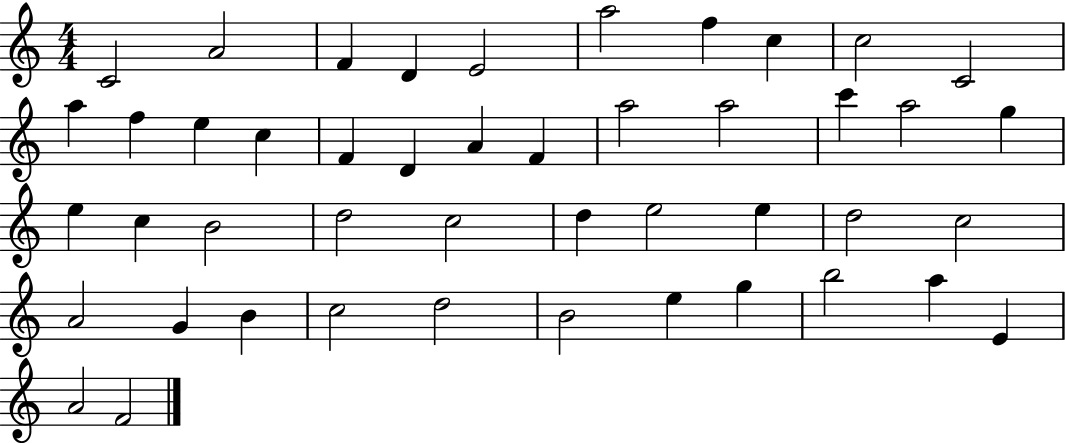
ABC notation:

X:1
T:
M:4/4
L:1/8
K:C
C4 A4 | F2 D2 E4 | a4 f2 c2 | c4 C4 |
a2 f2 e2 c2 | F2 D2 A2 F2 | a4 a4 | c'2 a4 g2 |
e2 c2 B4 | d4 c4 | d2 e4 e2 | d4 c4 |
A4 G2 B2 | c4 d4 | B4 e2 g2 | b4 a2 E2 |
A4 F4 |]